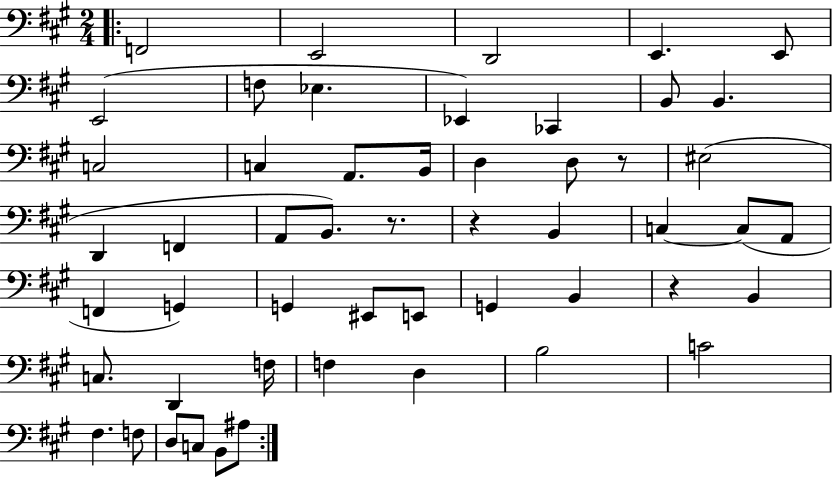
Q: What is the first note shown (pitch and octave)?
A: F2